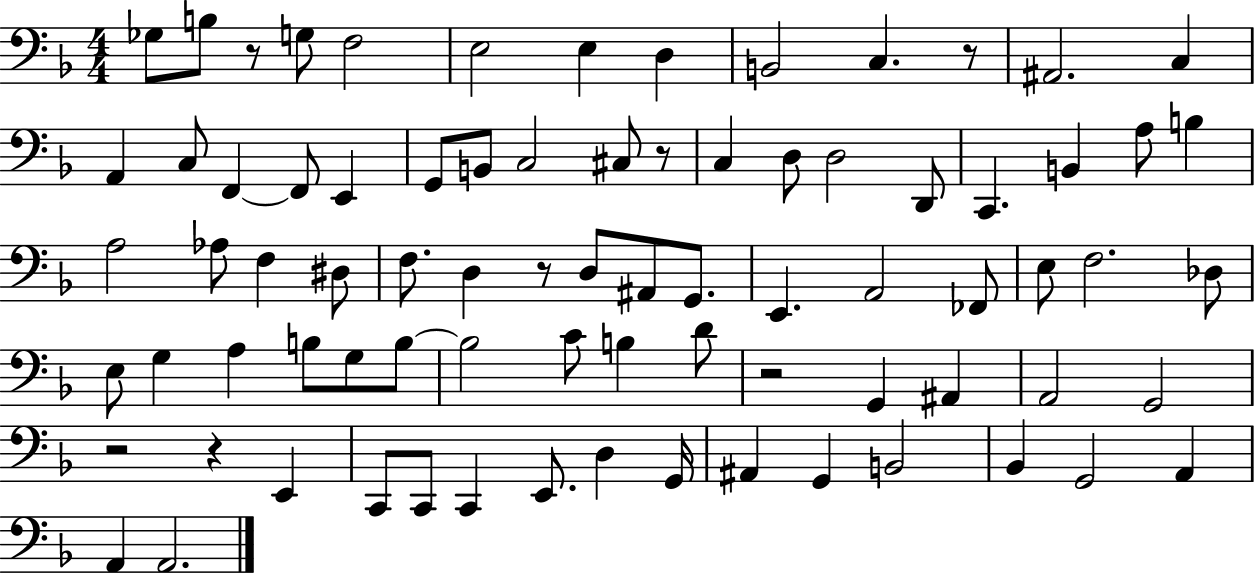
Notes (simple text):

Gb3/e B3/e R/e G3/e F3/h E3/h E3/q D3/q B2/h C3/q. R/e A#2/h. C3/q A2/q C3/e F2/q F2/e E2/q G2/e B2/e C3/h C#3/e R/e C3/q D3/e D3/h D2/e C2/q. B2/q A3/e B3/q A3/h Ab3/e F3/q D#3/e F3/e. D3/q R/e D3/e A#2/e G2/e. E2/q. A2/h Fb2/e E3/e F3/h. Db3/e E3/e G3/q A3/q B3/e G3/e B3/e B3/h C4/e B3/q D4/e R/h G2/q A#2/q A2/h G2/h R/h R/q E2/q C2/e C2/e C2/q E2/e. D3/q G2/s A#2/q G2/q B2/h Bb2/q G2/h A2/q A2/q A2/h.